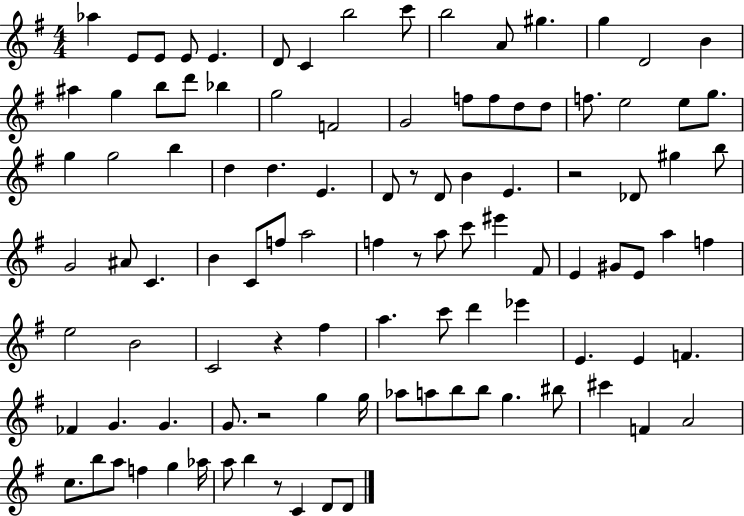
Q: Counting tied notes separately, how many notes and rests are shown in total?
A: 104